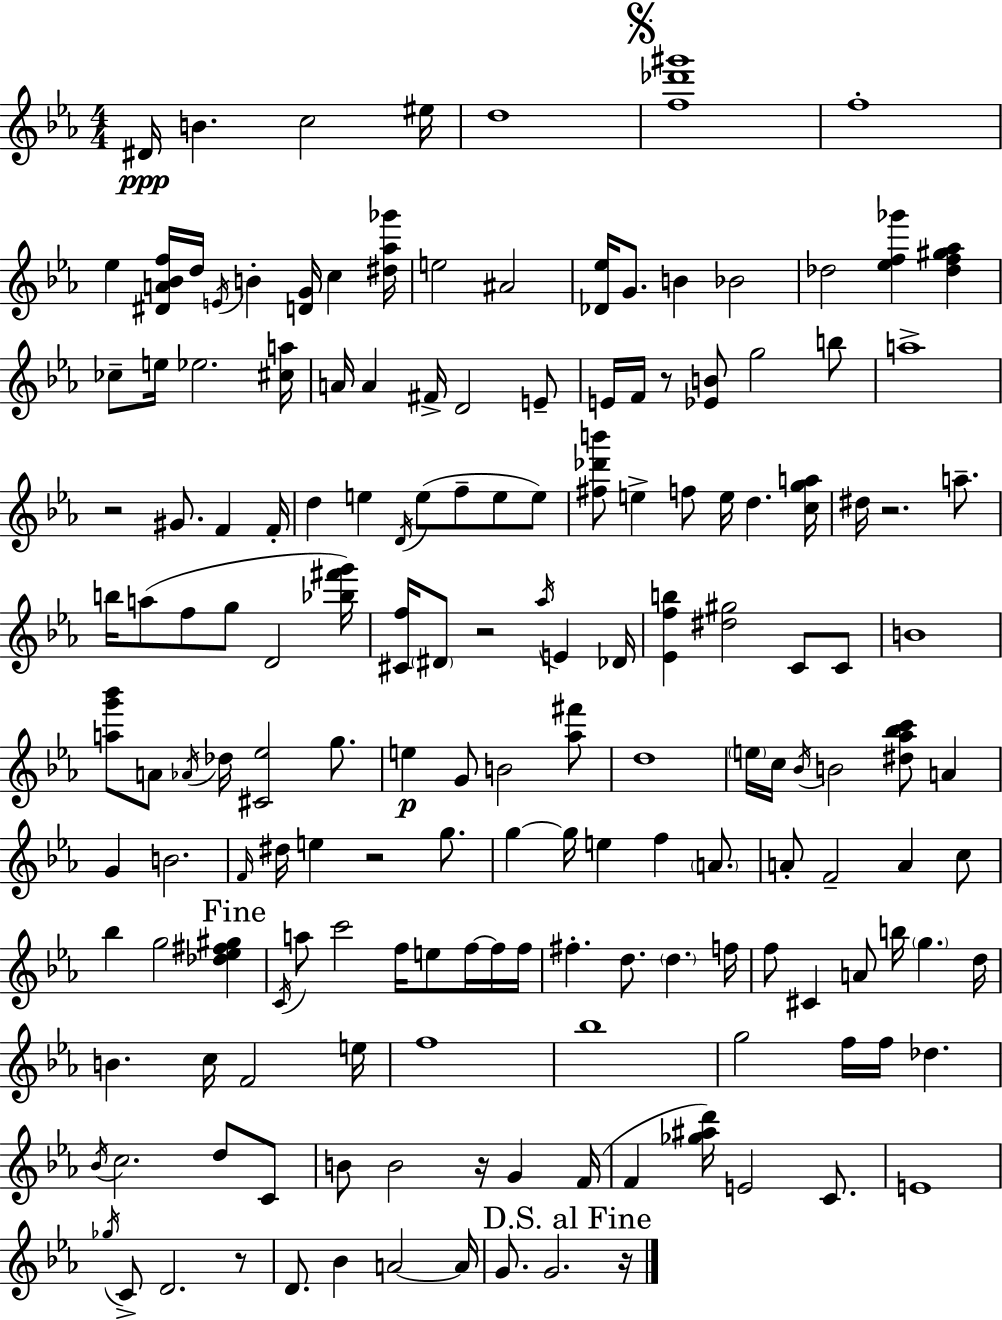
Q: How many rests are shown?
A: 8